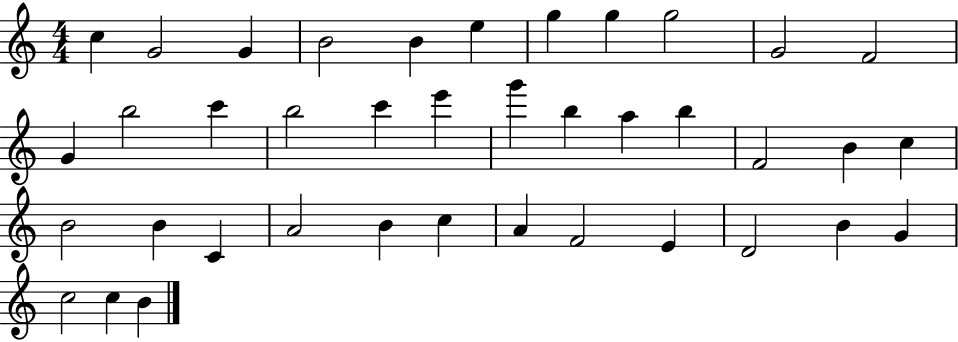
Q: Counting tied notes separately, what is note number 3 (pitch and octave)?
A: G4